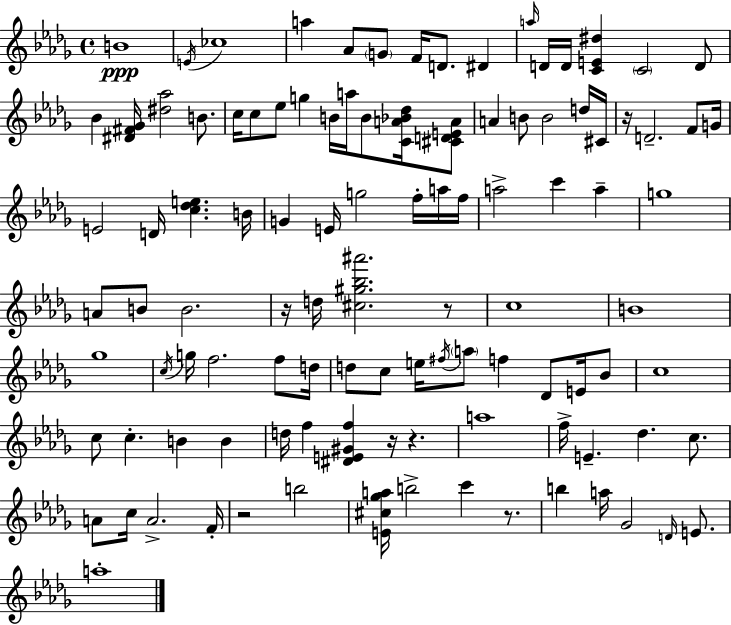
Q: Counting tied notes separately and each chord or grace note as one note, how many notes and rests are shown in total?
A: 106